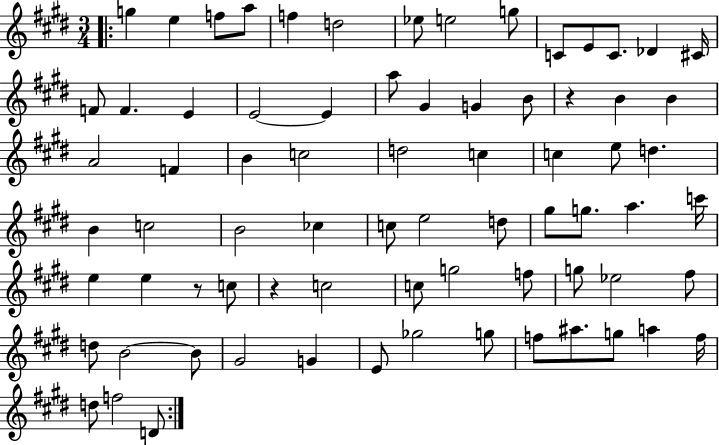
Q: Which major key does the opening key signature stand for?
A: E major